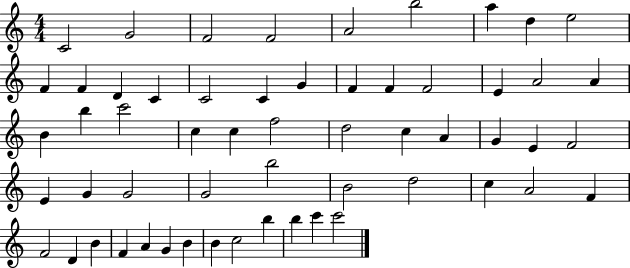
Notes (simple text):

C4/h G4/h F4/h F4/h A4/h B5/h A5/q D5/q E5/h F4/q F4/q D4/q C4/q C4/h C4/q G4/q F4/q F4/q F4/h E4/q A4/h A4/q B4/q B5/q C6/h C5/q C5/q F5/h D5/h C5/q A4/q G4/q E4/q F4/h E4/q G4/q G4/h G4/h B5/h B4/h D5/h C5/q A4/h F4/q F4/h D4/q B4/q F4/q A4/q G4/q B4/q B4/q C5/h B5/q B5/q C6/q C6/h